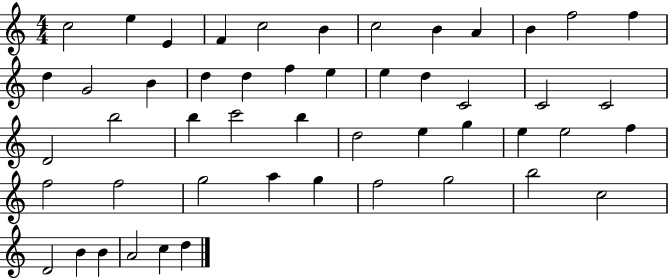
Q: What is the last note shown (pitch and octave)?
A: D5